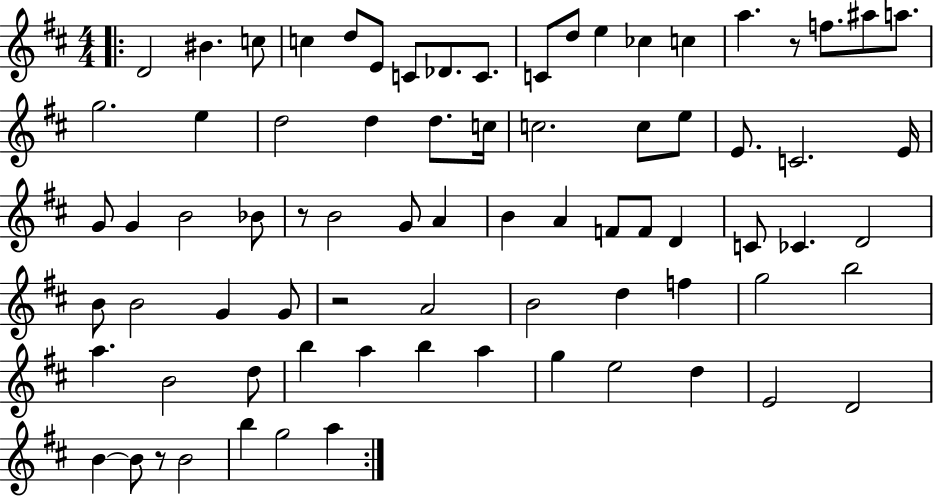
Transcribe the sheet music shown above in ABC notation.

X:1
T:
M:4/4
L:1/8
K:D
|: D4 ^B3 =c | =c2 d E =C _D3/2 =C3/2 | =C d e2 _c2 =c2 | a3 z =f3/2 ^a =a3/2 |
g6 e2 | d4 d2 d3/2 =c/2 | =c6 =c e | E3/2 =C6 E/2 |
G G2 B4 _B | z B4 G A2 | B2 A2 =F =F D2 | =C _C3 D4 |
B B4 G2 G | z4 A4 | B4 d2 =f2 | g4 b4 |
a3 B4 d | b2 a2 b2 a2 | g2 e4 d2 | E4 D4 |
B2- B z B4 | b2 g4 a2 :|